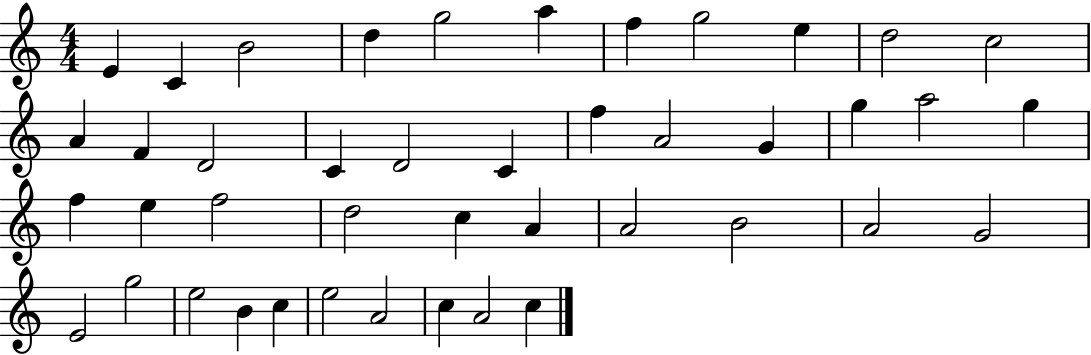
X:1
T:
M:4/4
L:1/8
K:C
E2 C2 B4 | d2 g4 a2 | f2 g4 e2 | d4 c4 |
A2 F2 D4 | C2 D4 C2 | f2 A4 G2 | g2 a4 g2 |
f2 e2 f4 | d4 c2 A2 | A4 B4 | A4 G4 |
E4 g4 | e4 B2 c2 | e4 A4 | c2 A4 c2 |]